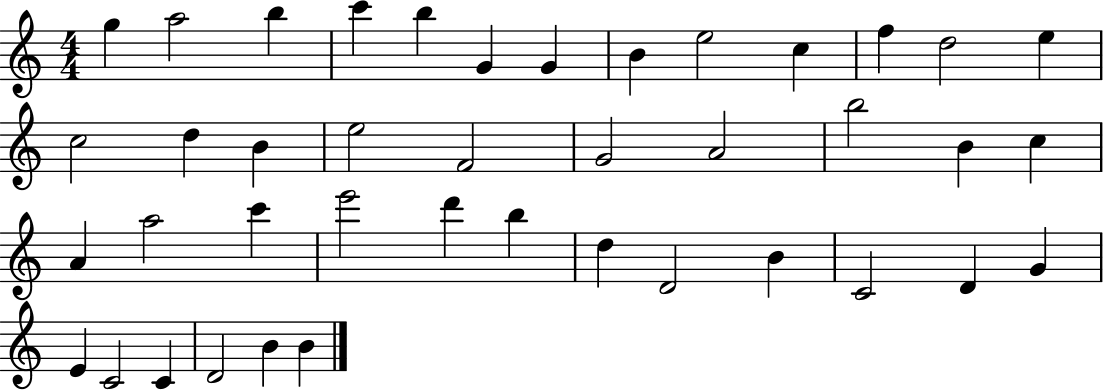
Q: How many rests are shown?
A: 0